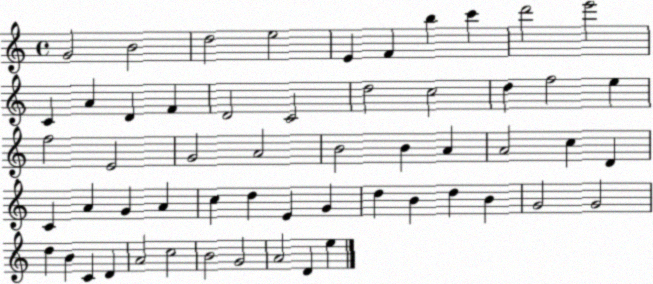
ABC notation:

X:1
T:
M:C
L:1/8
K:C
G4 B4 | d4 e4 | E2 F2 b2 c'2 | d'4 e'4 |
C2 A2 D2 F2 | D4 C4 | d4 c4 | d2 f4 e2 |
f4 E4 | G4 A4 | B4 B2 A2 | A4 c2 D2 |
C2 A2 G2 A2 | c2 d2 E2 G2 | d2 B2 d2 B2 | G4 G4 |
d2 B2 C2 D2 | A4 c4 | B4 G4 | A4 D2 e2 |]